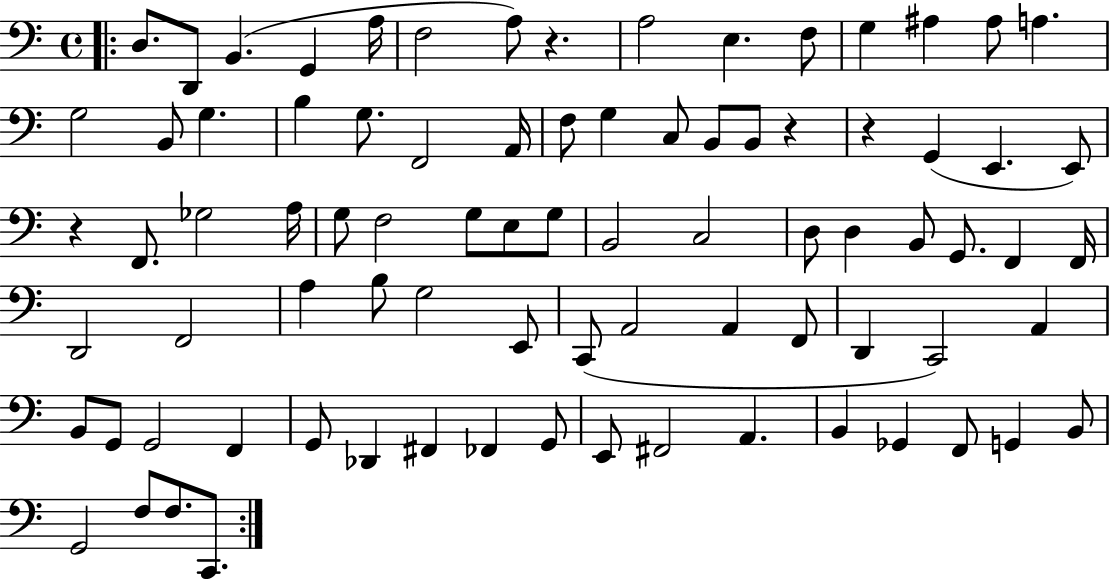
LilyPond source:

{
  \clef bass
  \time 4/4
  \defaultTimeSignature
  \key c \major
  \repeat volta 2 { \bar ".|:" d8. d,8 b,4.( g,4 a16 | f2 a8) r4. | a2 e4. f8 | g4 ais4 ais8 a4. | \break g2 b,8 g4. | b4 g8. f,2 a,16 | f8 g4 c8 b,8 b,8 r4 | r4 g,4( e,4. e,8) | \break r4 f,8. ges2 a16 | g8 f2 g8 e8 g8 | b,2 c2 | d8 d4 b,8 g,8. f,4 f,16 | \break d,2 f,2 | a4 b8 g2 e,8 | c,8( a,2 a,4 f,8 | d,4 c,2) a,4 | \break b,8 g,8 g,2 f,4 | g,8 des,4 fis,4 fes,4 g,8 | e,8 fis,2 a,4. | b,4 ges,4 f,8 g,4 b,8 | \break g,2 f8 f8. c,8. | }
}